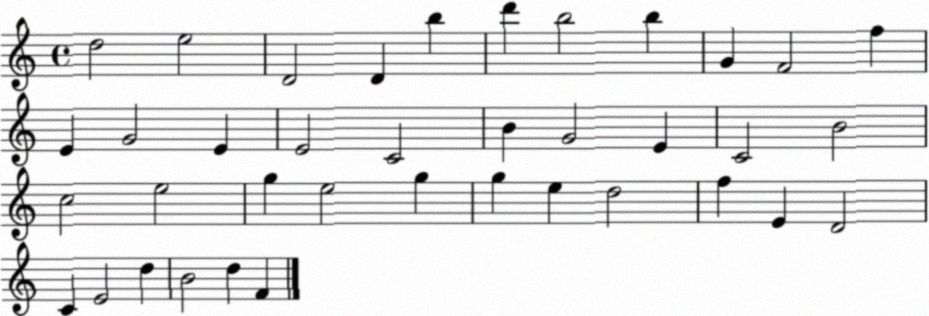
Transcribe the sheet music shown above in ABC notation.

X:1
T:
M:C
L:1/8
K:C
d4 e4 | D4 D2 b2 | d'2 b4 b2 | G2 F4 f2 |
E2 G4 E2 | E4 C4 | B2 G4 E2 | C4 B4 |
c4 e4 | g2 e4 g2 | g2 e2 d4 | f2 E2 D4 |
C2 E4 d2 | B4 d2 F2 |]